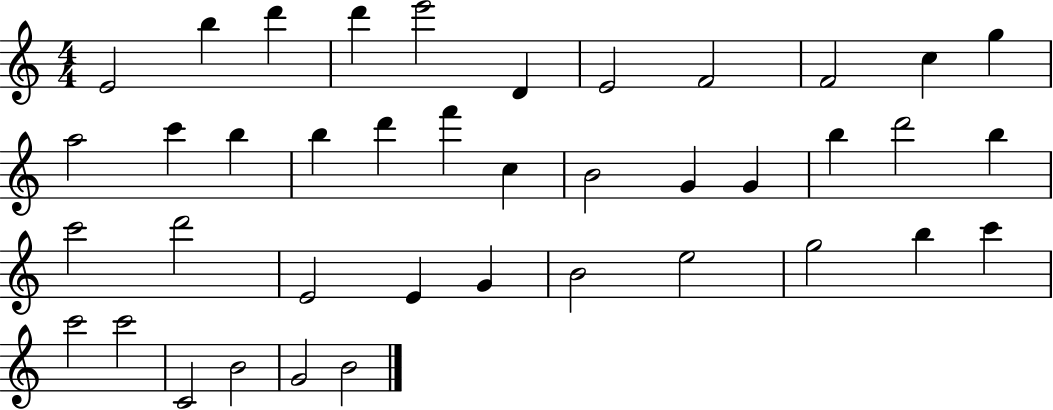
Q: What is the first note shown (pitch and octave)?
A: E4